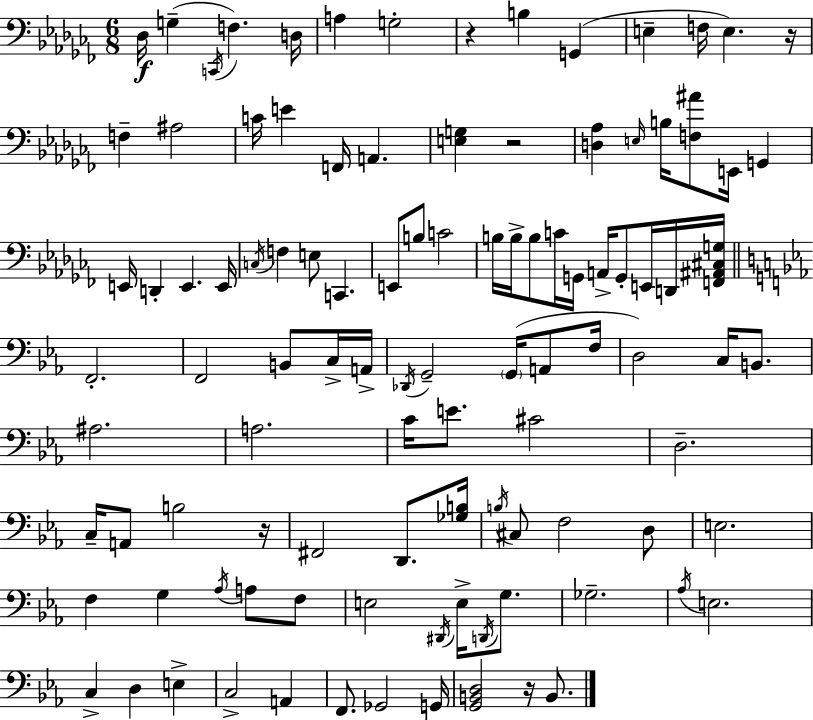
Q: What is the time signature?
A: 6/8